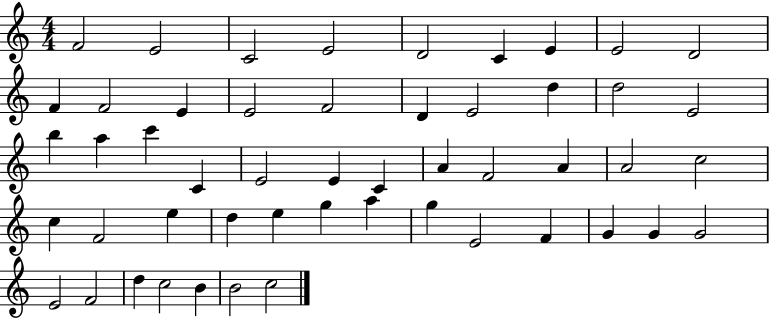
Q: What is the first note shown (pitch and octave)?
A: F4